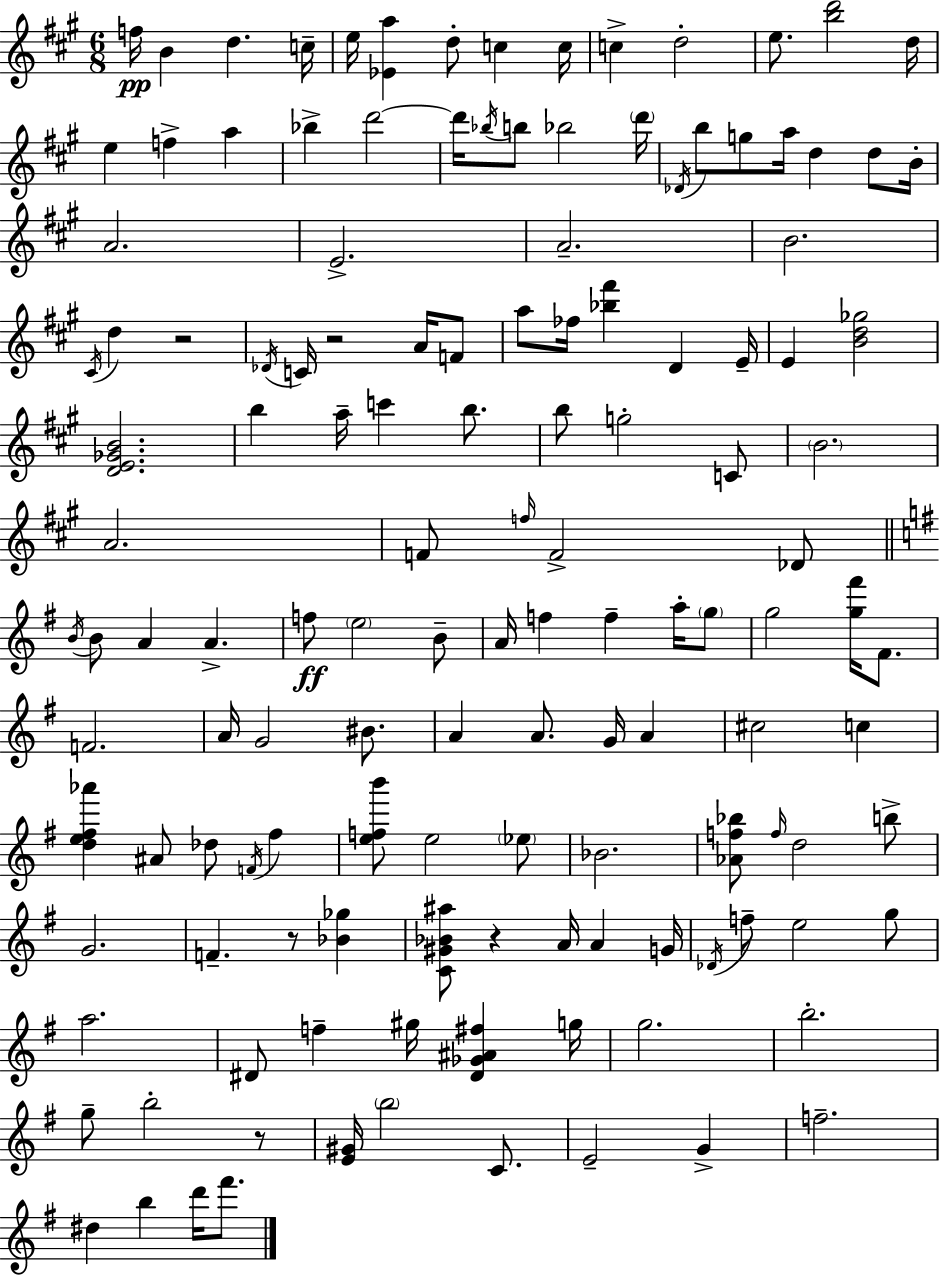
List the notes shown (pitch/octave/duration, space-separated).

F5/s B4/q D5/q. C5/s E5/s [Eb4,A5]/q D5/e C5/q C5/s C5/q D5/h E5/e. [B5,D6]/h D5/s E5/q F5/q A5/q Bb5/q D6/h D6/s {Bb5/s} B5/e Bb5/h D6/s {Db4/s} B5/e G5/e A5/s D5/q D5/e B4/s A4/h. E4/h. A4/h. B4/h. {C#4/s} D5/q R/h {Db4/s} C4/s R/h A4/s F4/e A5/e Fb5/s [Bb5,F#6]/q D4/q E4/s E4/q [B4,D5,Gb5]/h [D4,E4,Gb4,B4]/h. B5/q A5/s C6/q B5/e. B5/e G5/h C4/e B4/h. A4/h. F4/e {F5/s} F4/h Db4/e {B4/s} B4/e A4/q A4/q. F5/e E5/h B4/e A4/s F5/q F5/q A5/s G5/e G5/h [G5,F#6]/s F#4/e. F4/h. A4/s G4/h B#4/e. A4/q A4/e. G4/s A4/q C#5/h C5/q [D5,E5,F#5,Ab6]/q A#4/e Db5/e {F4/s} F#5/q [E5,F5,B6]/e E5/h Eb5/e Bb4/h. [Ab4,F5,Bb5]/e {F5/s} D5/h B5/e G4/h. F4/q. R/e [Bb4,Gb5]/q [C4,G#4,Bb4,A#5]/e R/q A4/s A4/q G4/s {Db4/s} F5/e E5/h G5/e A5/h. D#4/e F5/q G#5/s [D#4,Gb4,A#4,F#5]/q G5/s G5/h. B5/h. G5/e B5/h R/e [E4,G#4]/s B5/h C4/e. E4/h G4/q F5/h. D#5/q B5/q D6/s F#6/e.